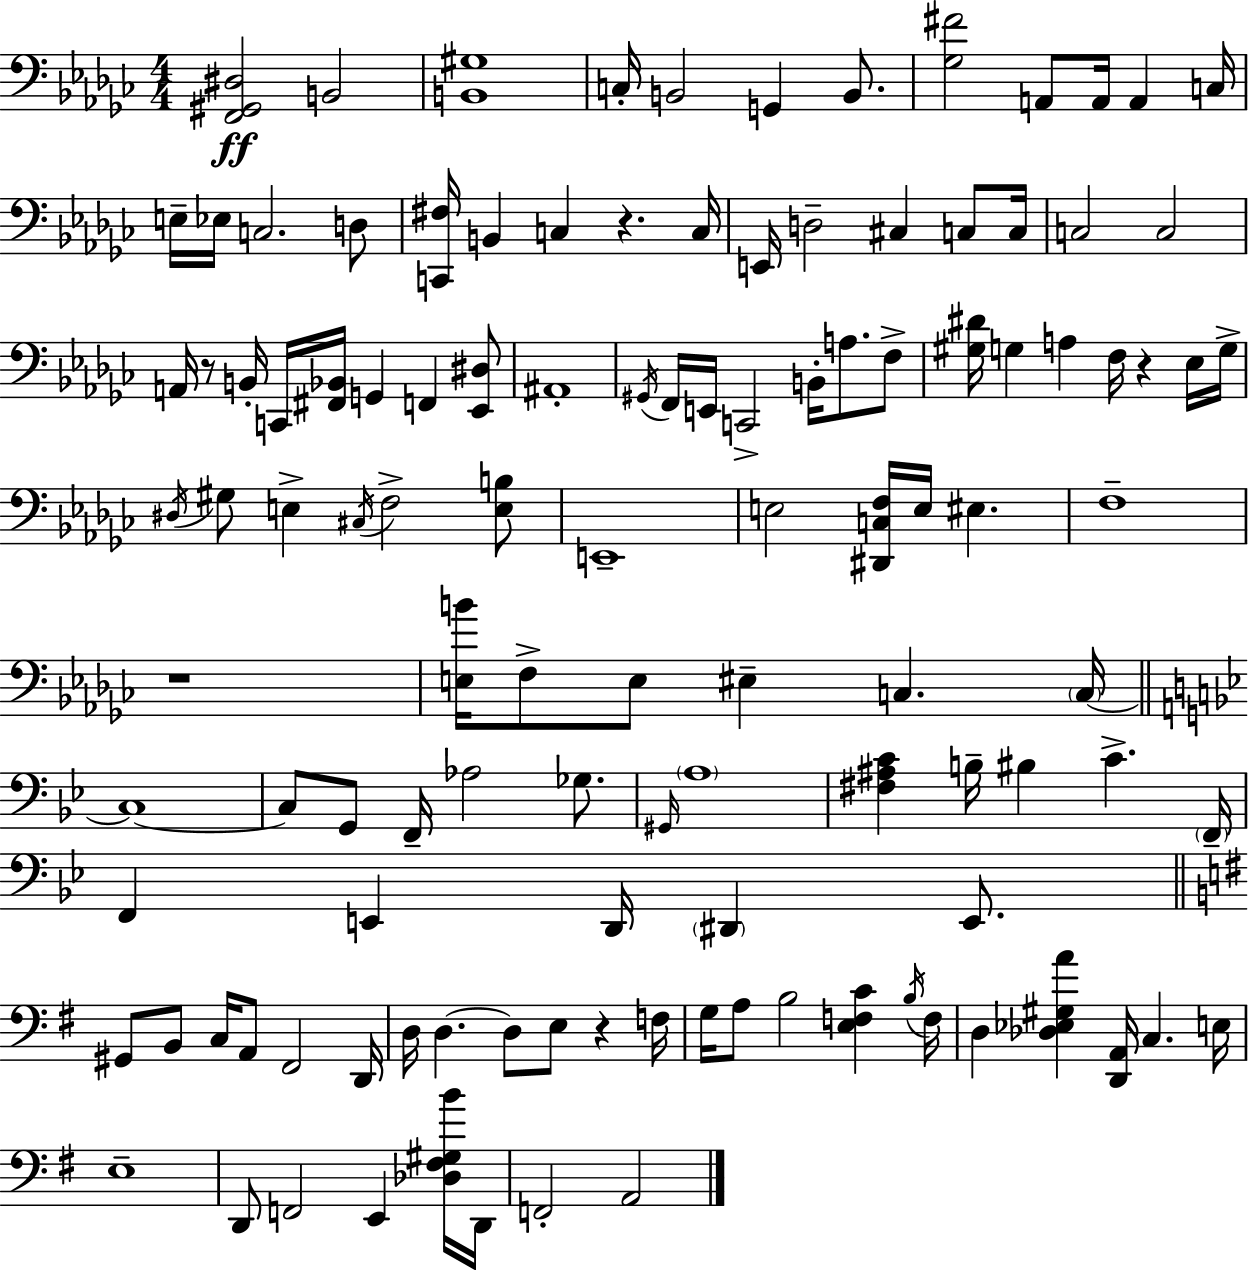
{
  \clef bass
  \numericTimeSignature
  \time 4/4
  \key ees \minor
  <f, gis, dis>2\ff b,2 | <b, gis>1 | c16-. b,2 g,4 b,8. | <ges fis'>2 a,8 a,16 a,4 c16 | \break e16-- ees16 c2. d8 | <c, fis>16 b,4 c4 r4. c16 | e,16 d2-- cis4 c8 c16 | c2 c2 | \break a,16 r8 b,16-. c,16 <fis, bes,>16 g,4 f,4 <ees, dis>8 | ais,1-. | \acciaccatura { gis,16 } f,16 e,16 c,2-> b,16-. a8. f8-> | <gis dis'>16 g4 a4 f16 r4 ees16 g16-> | \break \acciaccatura { dis16 } gis8 e4-> \acciaccatura { cis16 } f2-> <e b>8 | e,1-- | e2 <dis, c f>16 e16 eis4. | f1-- | \break r1 | <e b'>16 f8-> e8 eis4-- c4. \parenthesize c16~ | \bar "||" \break \key g \minor c1~ | c8 g,8 f,16-- aes2 ges8. | \grace { gis,16 } \parenthesize a1 | <fis ais c'>4 b16-- bis4 c'4.-> \parenthesize f,16-- | \break f,4 e,4 d,16 \parenthesize dis,4 e,8. | \bar "||" \break \key g \major gis,8 b,8 c16 a,8 fis,2 d,16 | d16 d4.~ d8 e8 r4 f16 | g16 a8 b2 <e f c'>4 \acciaccatura { b16 } f16 | d4 <des ees gis a'>4 <d, a,>16 c4. e16 | \break e1-- | d,8 f,2 e,4 <des fis gis b'>16 d,16 | f,2-. a,2 | \bar "|."
}